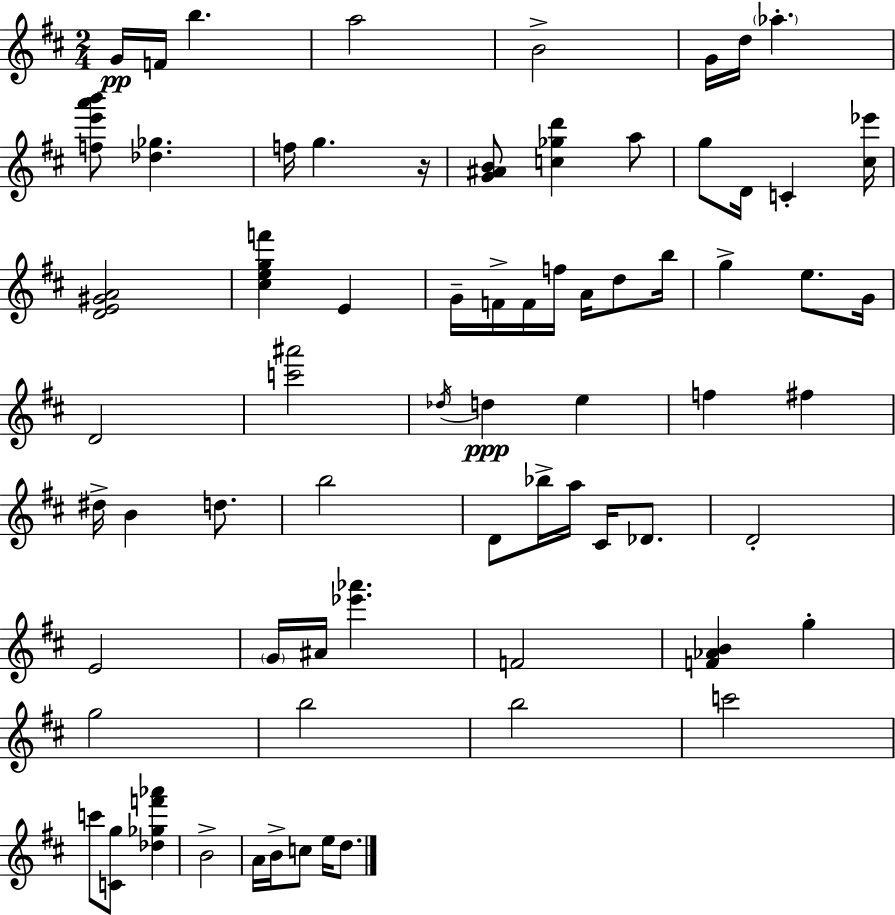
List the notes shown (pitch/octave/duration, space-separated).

G4/s F4/s B5/q. A5/h B4/h G4/s D5/s Ab5/q. [F5,E6,A6,B6]/e [Db5,Gb5]/q. F5/s G5/q. R/s [G4,A#4,B4]/e [C5,Gb5,D6]/q A5/e G5/e D4/s C4/q [C#5,Eb6]/s [D4,E4,G#4,A4]/h [C#5,E5,G5,F6]/q E4/q G4/s F4/s F4/s F5/s A4/s D5/e B5/s G5/q E5/e. G4/s D4/h [C6,A#6]/h {Db5/s} D5/q E5/q F5/q F#5/q D#5/s B4/q D5/e. B5/h D4/e Bb5/s A5/s C#4/s Db4/e. D4/h E4/h G4/s A#4/s [Eb6,Ab6]/q. F4/h [F4,Ab4,B4]/q G5/q G5/h B5/h B5/h C6/h C6/e [C4,G5]/e [Db5,Gb5,F6,Ab6]/q B4/h A4/s B4/s C5/e E5/s D5/e.